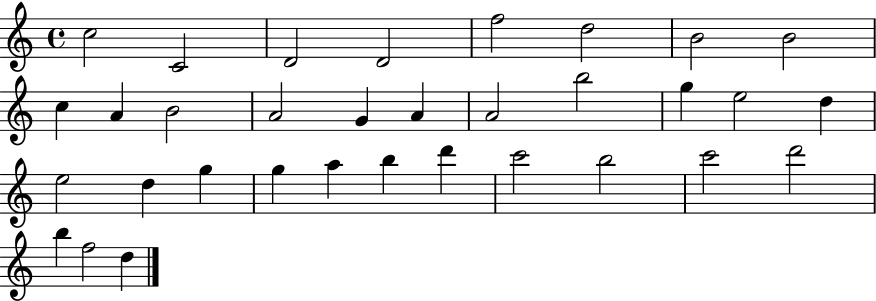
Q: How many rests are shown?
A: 0